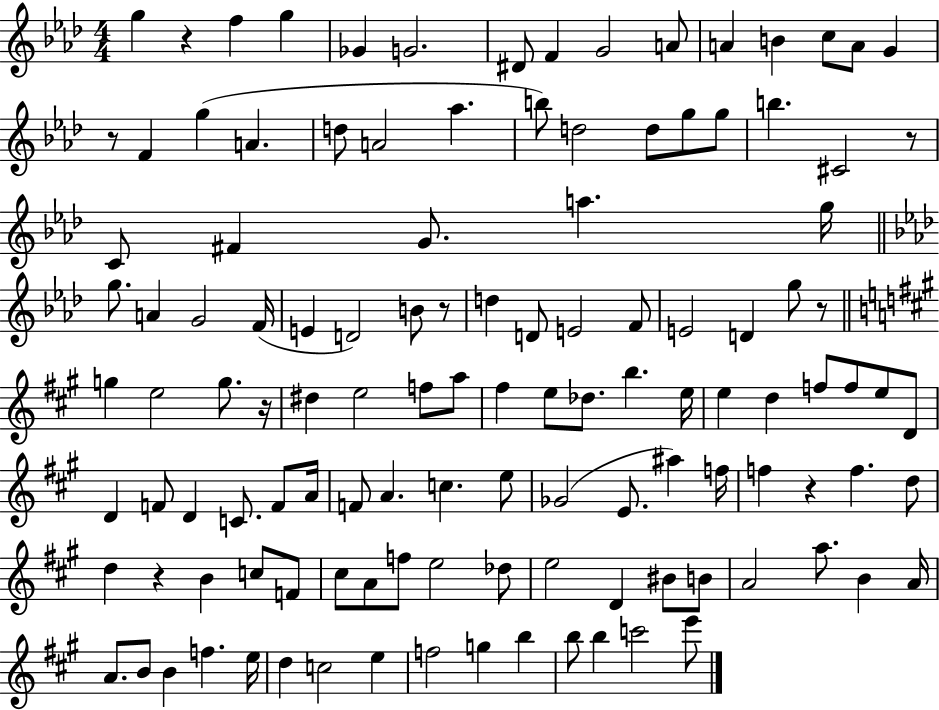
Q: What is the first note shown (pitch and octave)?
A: G5